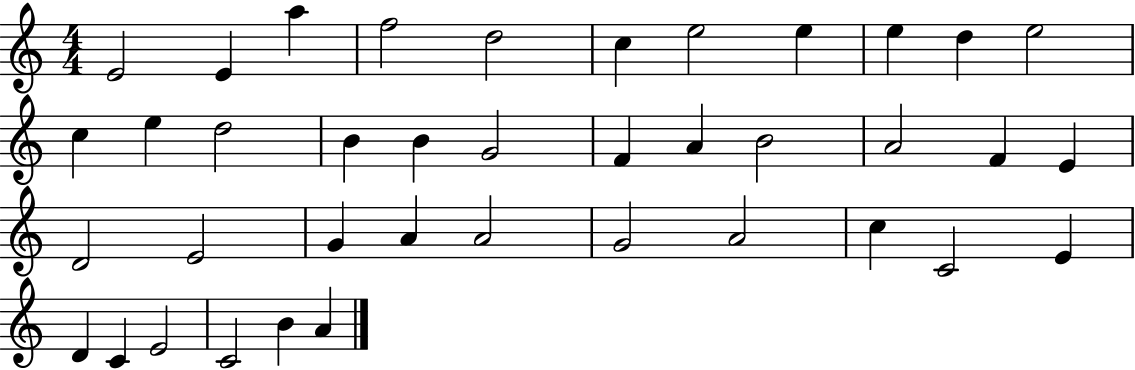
{
  \clef treble
  \numericTimeSignature
  \time 4/4
  \key c \major
  e'2 e'4 a''4 | f''2 d''2 | c''4 e''2 e''4 | e''4 d''4 e''2 | \break c''4 e''4 d''2 | b'4 b'4 g'2 | f'4 a'4 b'2 | a'2 f'4 e'4 | \break d'2 e'2 | g'4 a'4 a'2 | g'2 a'2 | c''4 c'2 e'4 | \break d'4 c'4 e'2 | c'2 b'4 a'4 | \bar "|."
}